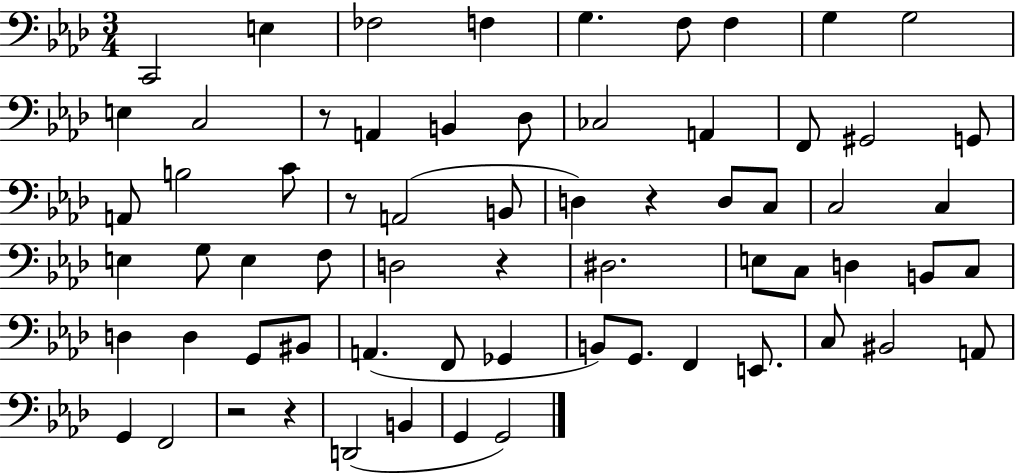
{
  \clef bass
  \numericTimeSignature
  \time 3/4
  \key aes \major
  c,2 e4 | fes2 f4 | g4. f8 f4 | g4 g2 | \break e4 c2 | r8 a,4 b,4 des8 | ces2 a,4 | f,8 gis,2 g,8 | \break a,8 b2 c'8 | r8 a,2( b,8 | d4) r4 d8 c8 | c2 c4 | \break e4 g8 e4 f8 | d2 r4 | dis2. | e8 c8 d4 b,8 c8 | \break d4 d4 g,8 bis,8 | a,4.( f,8 ges,4 | b,8) g,8. f,4 e,8. | c8 bis,2 a,8 | \break g,4 f,2 | r2 r4 | d,2( b,4 | g,4 g,2) | \break \bar "|."
}